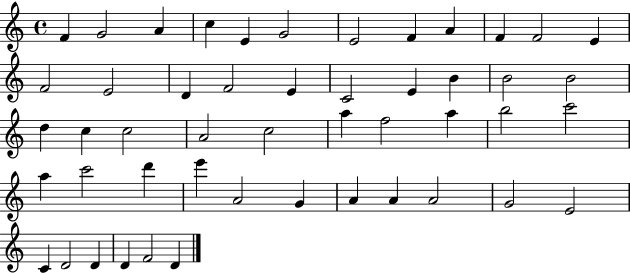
F4/q G4/h A4/q C5/q E4/q G4/h E4/h F4/q A4/q F4/q F4/h E4/q F4/h E4/h D4/q F4/h E4/q C4/h E4/q B4/q B4/h B4/h D5/q C5/q C5/h A4/h C5/h A5/q F5/h A5/q B5/h C6/h A5/q C6/h D6/q E6/q A4/h G4/q A4/q A4/q A4/h G4/h E4/h C4/q D4/h D4/q D4/q F4/h D4/q